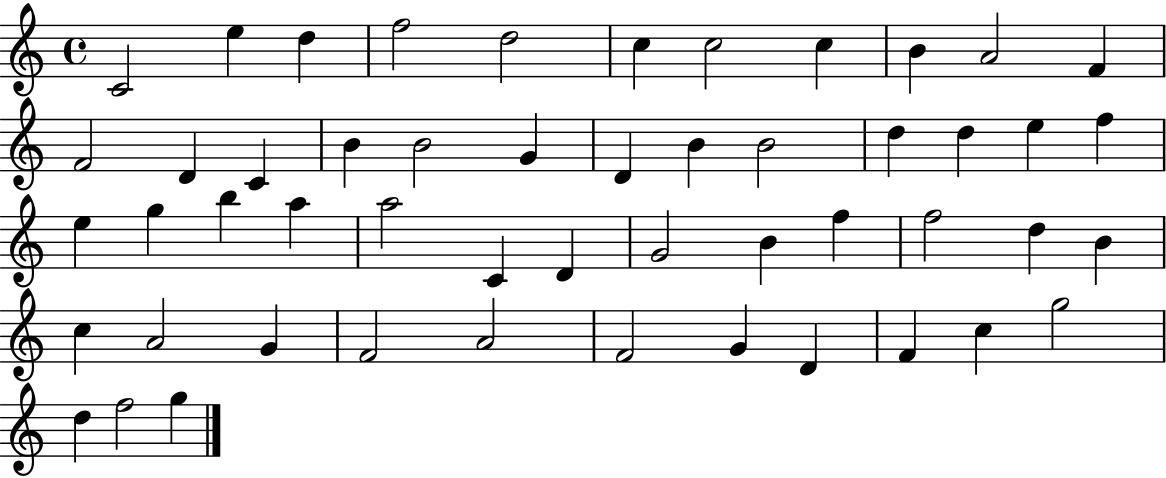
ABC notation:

X:1
T:
M:C
L:1/8
K:C
C4 e2 d2 | f4 d4 | c2 c4 c2 | B2 A4 F2 |
F4 D2 C2 | B2 B4 G2 | D2 B2 B4 | d2 d2 e2 f2 |
e2 g2 b2 a2 | a4 C2 D2 | G4 B2 f2 | f4 d2 B2 |
c2 A4 G2 | F4 A4 | F4 G2 D2 | F2 c2 g4 |
d2 f4 g2 |]